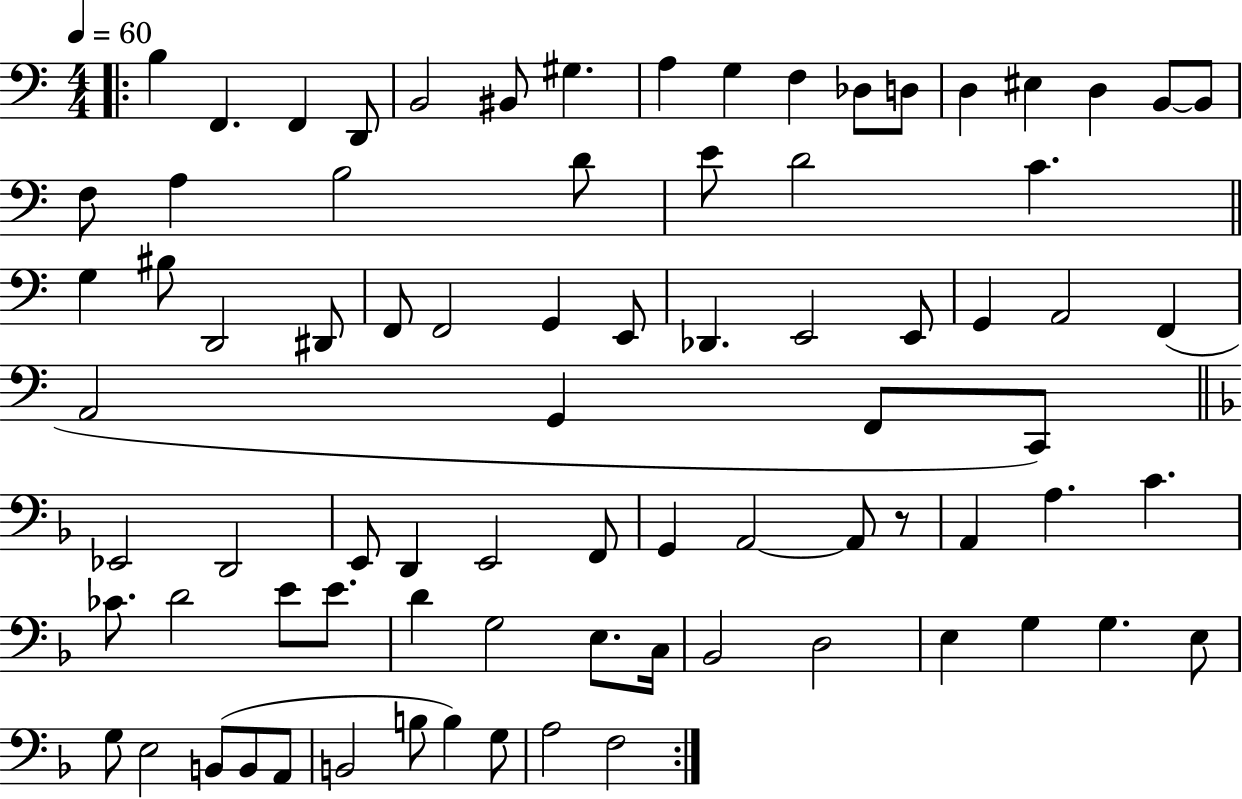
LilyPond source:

{
  \clef bass
  \numericTimeSignature
  \time 4/4
  \key c \major
  \tempo 4 = 60
  \repeat volta 2 { \bar ".|:" b4 f,4. f,4 d,8 | b,2 bis,8 gis4. | a4 g4 f4 des8 d8 | d4 eis4 d4 b,8~ b,8 | \break f8 a4 b2 d'8 | e'8 d'2 c'4. | \bar "||" \break \key a \minor g4 bis8 d,2 dis,8 | f,8 f,2 g,4 e,8 | des,4. e,2 e,8 | g,4 a,2 f,4( | \break a,2 g,4 f,8 c,8) | \bar "||" \break \key d \minor ees,2 d,2 | e,8 d,4 e,2 f,8 | g,4 a,2~ a,8 r8 | a,4 a4. c'4. | \break ces'8. d'2 e'8 e'8. | d'4 g2 e8. c16 | bes,2 d2 | e4 g4 g4. e8 | \break g8 e2 b,8( b,8 a,8 | b,2 b8 b4) g8 | a2 f2 | }
}